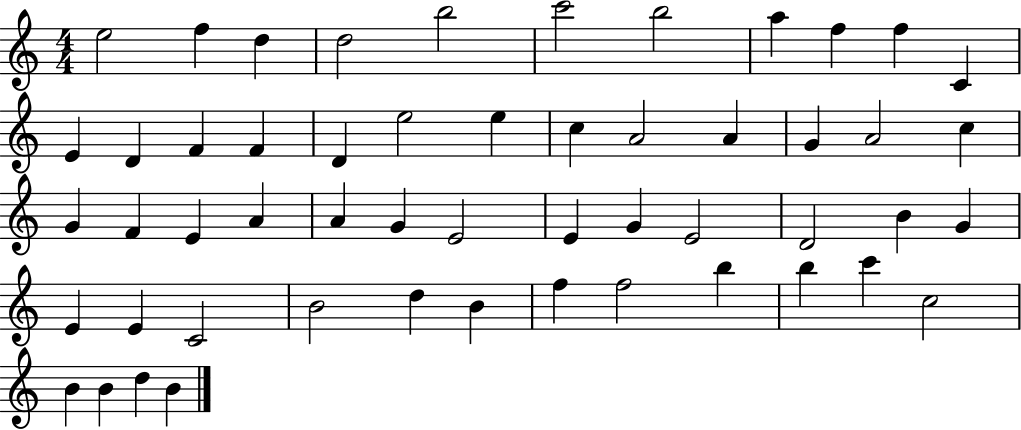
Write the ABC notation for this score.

X:1
T:
M:4/4
L:1/8
K:C
e4 f2 d2 | d4 b4 | c'4 b4 | a2 f2 f2 C2 |
E2 D2 F2 F2 | D2 e4 e2 | c2 A4 A2 | G2 A4 c2 |
G2 F2 E2 A2 | A2 G2 E4 | E2 G2 E4 | D4 B2 G2 |
E2 E2 C4 | B4 d2 B2 | f2 f4 b2 | b2 c'2 c4 |
B2 B2 d2 B2 |]